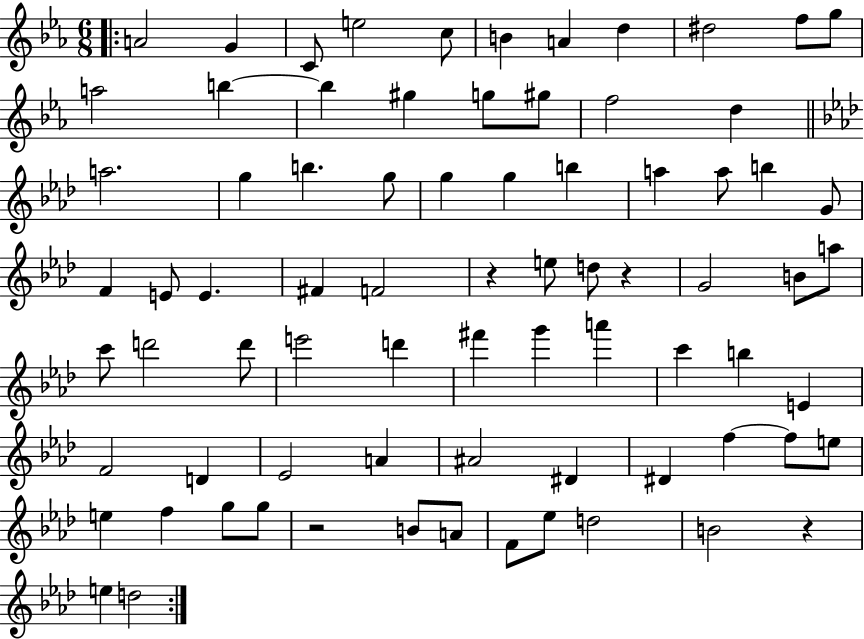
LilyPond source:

{
  \clef treble
  \numericTimeSignature
  \time 6/8
  \key ees \major
  \repeat volta 2 { \bar ".|:" a'2 g'4 | c'8 e''2 c''8 | b'4 a'4 d''4 | dis''2 f''8 g''8 | \break a''2 b''4~ | b''4 gis''4 g''8 gis''8 | f''2 d''4 | \bar "||" \break \key f \minor a''2. | g''4 b''4. g''8 | g''4 g''4 b''4 | a''4 a''8 b''4 g'8 | \break f'4 e'8 e'4. | fis'4 f'2 | r4 e''8 d''8 r4 | g'2 b'8 a''8 | \break c'''8 d'''2 d'''8 | e'''2 d'''4 | fis'''4 g'''4 a'''4 | c'''4 b''4 e'4 | \break f'2 d'4 | ees'2 a'4 | ais'2 dis'4 | dis'4 f''4~ f''8 e''8 | \break e''4 f''4 g''8 g''8 | r2 b'8 a'8 | f'8 ees''8 d''2 | b'2 r4 | \break e''4 d''2 | }
}